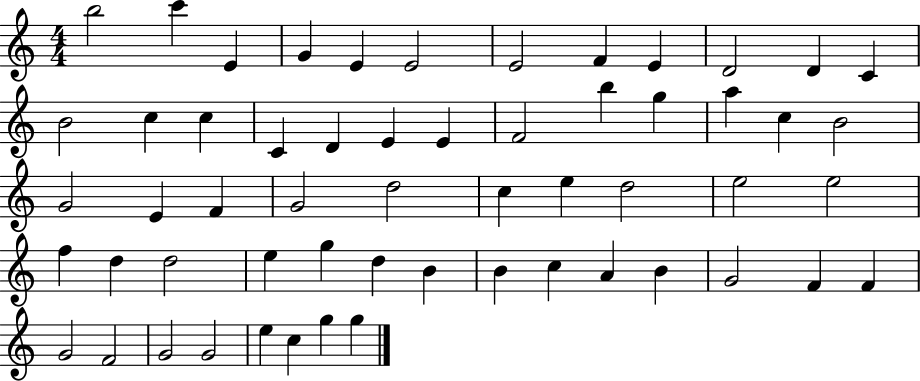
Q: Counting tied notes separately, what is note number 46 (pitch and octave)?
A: B4